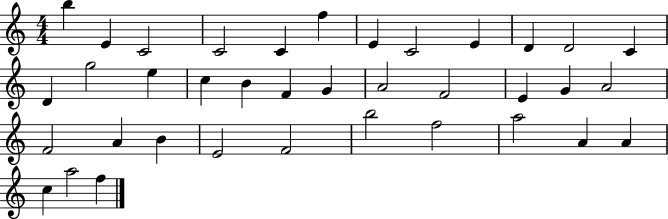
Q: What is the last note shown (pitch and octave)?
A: F5